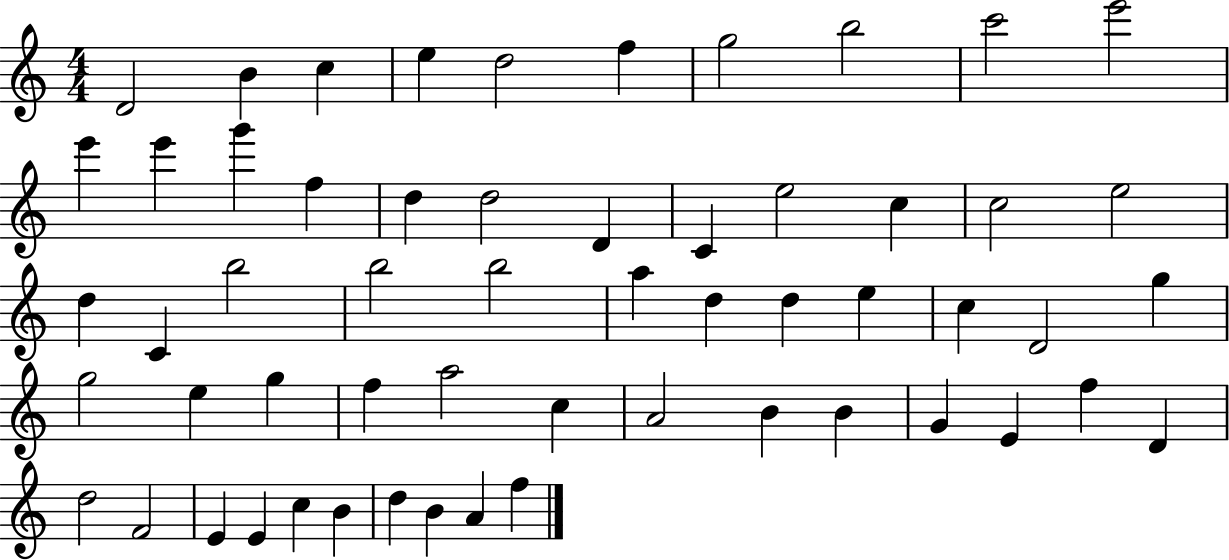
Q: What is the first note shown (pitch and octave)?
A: D4